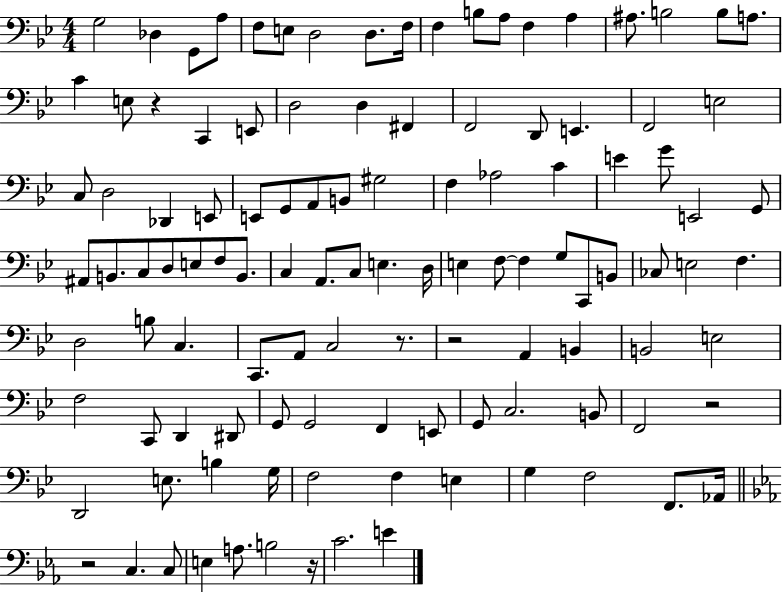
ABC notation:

X:1
T:
M:4/4
L:1/8
K:Bb clef=bass
G,4 _D,2 G,, A, | F, =E, D,4 D,3/2 F,/2 | F,2 =B, A, F,2 A,2 | ^A,3/2 =B,4 =B, =A,3/2 |
C2 =E, z2 C,,2 =E,, | D,4 D,2 ^F,,2 | F,,4 D,, =E,,3 | F,,4 =E,4 |
C, D,4 _D,,2 =E,, | =E,, G,, A,, =B,, ^G,4 | F,2 _A,4 C2 | =E2 G =E,,4 G,, |
^A,, =B,,3/2 C, D, =E, F, =B,,3/2 | C,2 A,,3/2 C, =E,3 D,/2 | =E,2 F,- F,2 G, C,, =B,, | _C, =E,4 F,3 |
D,4 =B, C,3 | C,,3/2 A,, C,4 z3/2 | z4 A,,2 =B,,2 | =B,,4 =E,4 |
F,4 C,, D,,2 ^D,, | G,, G,,4 F,,2 =E,, | G,, C,6 =B,, | F,,4 z4 |
D,,4 =E,3/2 =B,2 G,/2 | F,4 F,2 =E,2 | G,2 F,4 F,,3/2 _A,,/2 ||
K:Cm clef=bass
z4 C,3 C, | =E,2 =A,3/2 =B,4 z/2 | C6 =E2 |]